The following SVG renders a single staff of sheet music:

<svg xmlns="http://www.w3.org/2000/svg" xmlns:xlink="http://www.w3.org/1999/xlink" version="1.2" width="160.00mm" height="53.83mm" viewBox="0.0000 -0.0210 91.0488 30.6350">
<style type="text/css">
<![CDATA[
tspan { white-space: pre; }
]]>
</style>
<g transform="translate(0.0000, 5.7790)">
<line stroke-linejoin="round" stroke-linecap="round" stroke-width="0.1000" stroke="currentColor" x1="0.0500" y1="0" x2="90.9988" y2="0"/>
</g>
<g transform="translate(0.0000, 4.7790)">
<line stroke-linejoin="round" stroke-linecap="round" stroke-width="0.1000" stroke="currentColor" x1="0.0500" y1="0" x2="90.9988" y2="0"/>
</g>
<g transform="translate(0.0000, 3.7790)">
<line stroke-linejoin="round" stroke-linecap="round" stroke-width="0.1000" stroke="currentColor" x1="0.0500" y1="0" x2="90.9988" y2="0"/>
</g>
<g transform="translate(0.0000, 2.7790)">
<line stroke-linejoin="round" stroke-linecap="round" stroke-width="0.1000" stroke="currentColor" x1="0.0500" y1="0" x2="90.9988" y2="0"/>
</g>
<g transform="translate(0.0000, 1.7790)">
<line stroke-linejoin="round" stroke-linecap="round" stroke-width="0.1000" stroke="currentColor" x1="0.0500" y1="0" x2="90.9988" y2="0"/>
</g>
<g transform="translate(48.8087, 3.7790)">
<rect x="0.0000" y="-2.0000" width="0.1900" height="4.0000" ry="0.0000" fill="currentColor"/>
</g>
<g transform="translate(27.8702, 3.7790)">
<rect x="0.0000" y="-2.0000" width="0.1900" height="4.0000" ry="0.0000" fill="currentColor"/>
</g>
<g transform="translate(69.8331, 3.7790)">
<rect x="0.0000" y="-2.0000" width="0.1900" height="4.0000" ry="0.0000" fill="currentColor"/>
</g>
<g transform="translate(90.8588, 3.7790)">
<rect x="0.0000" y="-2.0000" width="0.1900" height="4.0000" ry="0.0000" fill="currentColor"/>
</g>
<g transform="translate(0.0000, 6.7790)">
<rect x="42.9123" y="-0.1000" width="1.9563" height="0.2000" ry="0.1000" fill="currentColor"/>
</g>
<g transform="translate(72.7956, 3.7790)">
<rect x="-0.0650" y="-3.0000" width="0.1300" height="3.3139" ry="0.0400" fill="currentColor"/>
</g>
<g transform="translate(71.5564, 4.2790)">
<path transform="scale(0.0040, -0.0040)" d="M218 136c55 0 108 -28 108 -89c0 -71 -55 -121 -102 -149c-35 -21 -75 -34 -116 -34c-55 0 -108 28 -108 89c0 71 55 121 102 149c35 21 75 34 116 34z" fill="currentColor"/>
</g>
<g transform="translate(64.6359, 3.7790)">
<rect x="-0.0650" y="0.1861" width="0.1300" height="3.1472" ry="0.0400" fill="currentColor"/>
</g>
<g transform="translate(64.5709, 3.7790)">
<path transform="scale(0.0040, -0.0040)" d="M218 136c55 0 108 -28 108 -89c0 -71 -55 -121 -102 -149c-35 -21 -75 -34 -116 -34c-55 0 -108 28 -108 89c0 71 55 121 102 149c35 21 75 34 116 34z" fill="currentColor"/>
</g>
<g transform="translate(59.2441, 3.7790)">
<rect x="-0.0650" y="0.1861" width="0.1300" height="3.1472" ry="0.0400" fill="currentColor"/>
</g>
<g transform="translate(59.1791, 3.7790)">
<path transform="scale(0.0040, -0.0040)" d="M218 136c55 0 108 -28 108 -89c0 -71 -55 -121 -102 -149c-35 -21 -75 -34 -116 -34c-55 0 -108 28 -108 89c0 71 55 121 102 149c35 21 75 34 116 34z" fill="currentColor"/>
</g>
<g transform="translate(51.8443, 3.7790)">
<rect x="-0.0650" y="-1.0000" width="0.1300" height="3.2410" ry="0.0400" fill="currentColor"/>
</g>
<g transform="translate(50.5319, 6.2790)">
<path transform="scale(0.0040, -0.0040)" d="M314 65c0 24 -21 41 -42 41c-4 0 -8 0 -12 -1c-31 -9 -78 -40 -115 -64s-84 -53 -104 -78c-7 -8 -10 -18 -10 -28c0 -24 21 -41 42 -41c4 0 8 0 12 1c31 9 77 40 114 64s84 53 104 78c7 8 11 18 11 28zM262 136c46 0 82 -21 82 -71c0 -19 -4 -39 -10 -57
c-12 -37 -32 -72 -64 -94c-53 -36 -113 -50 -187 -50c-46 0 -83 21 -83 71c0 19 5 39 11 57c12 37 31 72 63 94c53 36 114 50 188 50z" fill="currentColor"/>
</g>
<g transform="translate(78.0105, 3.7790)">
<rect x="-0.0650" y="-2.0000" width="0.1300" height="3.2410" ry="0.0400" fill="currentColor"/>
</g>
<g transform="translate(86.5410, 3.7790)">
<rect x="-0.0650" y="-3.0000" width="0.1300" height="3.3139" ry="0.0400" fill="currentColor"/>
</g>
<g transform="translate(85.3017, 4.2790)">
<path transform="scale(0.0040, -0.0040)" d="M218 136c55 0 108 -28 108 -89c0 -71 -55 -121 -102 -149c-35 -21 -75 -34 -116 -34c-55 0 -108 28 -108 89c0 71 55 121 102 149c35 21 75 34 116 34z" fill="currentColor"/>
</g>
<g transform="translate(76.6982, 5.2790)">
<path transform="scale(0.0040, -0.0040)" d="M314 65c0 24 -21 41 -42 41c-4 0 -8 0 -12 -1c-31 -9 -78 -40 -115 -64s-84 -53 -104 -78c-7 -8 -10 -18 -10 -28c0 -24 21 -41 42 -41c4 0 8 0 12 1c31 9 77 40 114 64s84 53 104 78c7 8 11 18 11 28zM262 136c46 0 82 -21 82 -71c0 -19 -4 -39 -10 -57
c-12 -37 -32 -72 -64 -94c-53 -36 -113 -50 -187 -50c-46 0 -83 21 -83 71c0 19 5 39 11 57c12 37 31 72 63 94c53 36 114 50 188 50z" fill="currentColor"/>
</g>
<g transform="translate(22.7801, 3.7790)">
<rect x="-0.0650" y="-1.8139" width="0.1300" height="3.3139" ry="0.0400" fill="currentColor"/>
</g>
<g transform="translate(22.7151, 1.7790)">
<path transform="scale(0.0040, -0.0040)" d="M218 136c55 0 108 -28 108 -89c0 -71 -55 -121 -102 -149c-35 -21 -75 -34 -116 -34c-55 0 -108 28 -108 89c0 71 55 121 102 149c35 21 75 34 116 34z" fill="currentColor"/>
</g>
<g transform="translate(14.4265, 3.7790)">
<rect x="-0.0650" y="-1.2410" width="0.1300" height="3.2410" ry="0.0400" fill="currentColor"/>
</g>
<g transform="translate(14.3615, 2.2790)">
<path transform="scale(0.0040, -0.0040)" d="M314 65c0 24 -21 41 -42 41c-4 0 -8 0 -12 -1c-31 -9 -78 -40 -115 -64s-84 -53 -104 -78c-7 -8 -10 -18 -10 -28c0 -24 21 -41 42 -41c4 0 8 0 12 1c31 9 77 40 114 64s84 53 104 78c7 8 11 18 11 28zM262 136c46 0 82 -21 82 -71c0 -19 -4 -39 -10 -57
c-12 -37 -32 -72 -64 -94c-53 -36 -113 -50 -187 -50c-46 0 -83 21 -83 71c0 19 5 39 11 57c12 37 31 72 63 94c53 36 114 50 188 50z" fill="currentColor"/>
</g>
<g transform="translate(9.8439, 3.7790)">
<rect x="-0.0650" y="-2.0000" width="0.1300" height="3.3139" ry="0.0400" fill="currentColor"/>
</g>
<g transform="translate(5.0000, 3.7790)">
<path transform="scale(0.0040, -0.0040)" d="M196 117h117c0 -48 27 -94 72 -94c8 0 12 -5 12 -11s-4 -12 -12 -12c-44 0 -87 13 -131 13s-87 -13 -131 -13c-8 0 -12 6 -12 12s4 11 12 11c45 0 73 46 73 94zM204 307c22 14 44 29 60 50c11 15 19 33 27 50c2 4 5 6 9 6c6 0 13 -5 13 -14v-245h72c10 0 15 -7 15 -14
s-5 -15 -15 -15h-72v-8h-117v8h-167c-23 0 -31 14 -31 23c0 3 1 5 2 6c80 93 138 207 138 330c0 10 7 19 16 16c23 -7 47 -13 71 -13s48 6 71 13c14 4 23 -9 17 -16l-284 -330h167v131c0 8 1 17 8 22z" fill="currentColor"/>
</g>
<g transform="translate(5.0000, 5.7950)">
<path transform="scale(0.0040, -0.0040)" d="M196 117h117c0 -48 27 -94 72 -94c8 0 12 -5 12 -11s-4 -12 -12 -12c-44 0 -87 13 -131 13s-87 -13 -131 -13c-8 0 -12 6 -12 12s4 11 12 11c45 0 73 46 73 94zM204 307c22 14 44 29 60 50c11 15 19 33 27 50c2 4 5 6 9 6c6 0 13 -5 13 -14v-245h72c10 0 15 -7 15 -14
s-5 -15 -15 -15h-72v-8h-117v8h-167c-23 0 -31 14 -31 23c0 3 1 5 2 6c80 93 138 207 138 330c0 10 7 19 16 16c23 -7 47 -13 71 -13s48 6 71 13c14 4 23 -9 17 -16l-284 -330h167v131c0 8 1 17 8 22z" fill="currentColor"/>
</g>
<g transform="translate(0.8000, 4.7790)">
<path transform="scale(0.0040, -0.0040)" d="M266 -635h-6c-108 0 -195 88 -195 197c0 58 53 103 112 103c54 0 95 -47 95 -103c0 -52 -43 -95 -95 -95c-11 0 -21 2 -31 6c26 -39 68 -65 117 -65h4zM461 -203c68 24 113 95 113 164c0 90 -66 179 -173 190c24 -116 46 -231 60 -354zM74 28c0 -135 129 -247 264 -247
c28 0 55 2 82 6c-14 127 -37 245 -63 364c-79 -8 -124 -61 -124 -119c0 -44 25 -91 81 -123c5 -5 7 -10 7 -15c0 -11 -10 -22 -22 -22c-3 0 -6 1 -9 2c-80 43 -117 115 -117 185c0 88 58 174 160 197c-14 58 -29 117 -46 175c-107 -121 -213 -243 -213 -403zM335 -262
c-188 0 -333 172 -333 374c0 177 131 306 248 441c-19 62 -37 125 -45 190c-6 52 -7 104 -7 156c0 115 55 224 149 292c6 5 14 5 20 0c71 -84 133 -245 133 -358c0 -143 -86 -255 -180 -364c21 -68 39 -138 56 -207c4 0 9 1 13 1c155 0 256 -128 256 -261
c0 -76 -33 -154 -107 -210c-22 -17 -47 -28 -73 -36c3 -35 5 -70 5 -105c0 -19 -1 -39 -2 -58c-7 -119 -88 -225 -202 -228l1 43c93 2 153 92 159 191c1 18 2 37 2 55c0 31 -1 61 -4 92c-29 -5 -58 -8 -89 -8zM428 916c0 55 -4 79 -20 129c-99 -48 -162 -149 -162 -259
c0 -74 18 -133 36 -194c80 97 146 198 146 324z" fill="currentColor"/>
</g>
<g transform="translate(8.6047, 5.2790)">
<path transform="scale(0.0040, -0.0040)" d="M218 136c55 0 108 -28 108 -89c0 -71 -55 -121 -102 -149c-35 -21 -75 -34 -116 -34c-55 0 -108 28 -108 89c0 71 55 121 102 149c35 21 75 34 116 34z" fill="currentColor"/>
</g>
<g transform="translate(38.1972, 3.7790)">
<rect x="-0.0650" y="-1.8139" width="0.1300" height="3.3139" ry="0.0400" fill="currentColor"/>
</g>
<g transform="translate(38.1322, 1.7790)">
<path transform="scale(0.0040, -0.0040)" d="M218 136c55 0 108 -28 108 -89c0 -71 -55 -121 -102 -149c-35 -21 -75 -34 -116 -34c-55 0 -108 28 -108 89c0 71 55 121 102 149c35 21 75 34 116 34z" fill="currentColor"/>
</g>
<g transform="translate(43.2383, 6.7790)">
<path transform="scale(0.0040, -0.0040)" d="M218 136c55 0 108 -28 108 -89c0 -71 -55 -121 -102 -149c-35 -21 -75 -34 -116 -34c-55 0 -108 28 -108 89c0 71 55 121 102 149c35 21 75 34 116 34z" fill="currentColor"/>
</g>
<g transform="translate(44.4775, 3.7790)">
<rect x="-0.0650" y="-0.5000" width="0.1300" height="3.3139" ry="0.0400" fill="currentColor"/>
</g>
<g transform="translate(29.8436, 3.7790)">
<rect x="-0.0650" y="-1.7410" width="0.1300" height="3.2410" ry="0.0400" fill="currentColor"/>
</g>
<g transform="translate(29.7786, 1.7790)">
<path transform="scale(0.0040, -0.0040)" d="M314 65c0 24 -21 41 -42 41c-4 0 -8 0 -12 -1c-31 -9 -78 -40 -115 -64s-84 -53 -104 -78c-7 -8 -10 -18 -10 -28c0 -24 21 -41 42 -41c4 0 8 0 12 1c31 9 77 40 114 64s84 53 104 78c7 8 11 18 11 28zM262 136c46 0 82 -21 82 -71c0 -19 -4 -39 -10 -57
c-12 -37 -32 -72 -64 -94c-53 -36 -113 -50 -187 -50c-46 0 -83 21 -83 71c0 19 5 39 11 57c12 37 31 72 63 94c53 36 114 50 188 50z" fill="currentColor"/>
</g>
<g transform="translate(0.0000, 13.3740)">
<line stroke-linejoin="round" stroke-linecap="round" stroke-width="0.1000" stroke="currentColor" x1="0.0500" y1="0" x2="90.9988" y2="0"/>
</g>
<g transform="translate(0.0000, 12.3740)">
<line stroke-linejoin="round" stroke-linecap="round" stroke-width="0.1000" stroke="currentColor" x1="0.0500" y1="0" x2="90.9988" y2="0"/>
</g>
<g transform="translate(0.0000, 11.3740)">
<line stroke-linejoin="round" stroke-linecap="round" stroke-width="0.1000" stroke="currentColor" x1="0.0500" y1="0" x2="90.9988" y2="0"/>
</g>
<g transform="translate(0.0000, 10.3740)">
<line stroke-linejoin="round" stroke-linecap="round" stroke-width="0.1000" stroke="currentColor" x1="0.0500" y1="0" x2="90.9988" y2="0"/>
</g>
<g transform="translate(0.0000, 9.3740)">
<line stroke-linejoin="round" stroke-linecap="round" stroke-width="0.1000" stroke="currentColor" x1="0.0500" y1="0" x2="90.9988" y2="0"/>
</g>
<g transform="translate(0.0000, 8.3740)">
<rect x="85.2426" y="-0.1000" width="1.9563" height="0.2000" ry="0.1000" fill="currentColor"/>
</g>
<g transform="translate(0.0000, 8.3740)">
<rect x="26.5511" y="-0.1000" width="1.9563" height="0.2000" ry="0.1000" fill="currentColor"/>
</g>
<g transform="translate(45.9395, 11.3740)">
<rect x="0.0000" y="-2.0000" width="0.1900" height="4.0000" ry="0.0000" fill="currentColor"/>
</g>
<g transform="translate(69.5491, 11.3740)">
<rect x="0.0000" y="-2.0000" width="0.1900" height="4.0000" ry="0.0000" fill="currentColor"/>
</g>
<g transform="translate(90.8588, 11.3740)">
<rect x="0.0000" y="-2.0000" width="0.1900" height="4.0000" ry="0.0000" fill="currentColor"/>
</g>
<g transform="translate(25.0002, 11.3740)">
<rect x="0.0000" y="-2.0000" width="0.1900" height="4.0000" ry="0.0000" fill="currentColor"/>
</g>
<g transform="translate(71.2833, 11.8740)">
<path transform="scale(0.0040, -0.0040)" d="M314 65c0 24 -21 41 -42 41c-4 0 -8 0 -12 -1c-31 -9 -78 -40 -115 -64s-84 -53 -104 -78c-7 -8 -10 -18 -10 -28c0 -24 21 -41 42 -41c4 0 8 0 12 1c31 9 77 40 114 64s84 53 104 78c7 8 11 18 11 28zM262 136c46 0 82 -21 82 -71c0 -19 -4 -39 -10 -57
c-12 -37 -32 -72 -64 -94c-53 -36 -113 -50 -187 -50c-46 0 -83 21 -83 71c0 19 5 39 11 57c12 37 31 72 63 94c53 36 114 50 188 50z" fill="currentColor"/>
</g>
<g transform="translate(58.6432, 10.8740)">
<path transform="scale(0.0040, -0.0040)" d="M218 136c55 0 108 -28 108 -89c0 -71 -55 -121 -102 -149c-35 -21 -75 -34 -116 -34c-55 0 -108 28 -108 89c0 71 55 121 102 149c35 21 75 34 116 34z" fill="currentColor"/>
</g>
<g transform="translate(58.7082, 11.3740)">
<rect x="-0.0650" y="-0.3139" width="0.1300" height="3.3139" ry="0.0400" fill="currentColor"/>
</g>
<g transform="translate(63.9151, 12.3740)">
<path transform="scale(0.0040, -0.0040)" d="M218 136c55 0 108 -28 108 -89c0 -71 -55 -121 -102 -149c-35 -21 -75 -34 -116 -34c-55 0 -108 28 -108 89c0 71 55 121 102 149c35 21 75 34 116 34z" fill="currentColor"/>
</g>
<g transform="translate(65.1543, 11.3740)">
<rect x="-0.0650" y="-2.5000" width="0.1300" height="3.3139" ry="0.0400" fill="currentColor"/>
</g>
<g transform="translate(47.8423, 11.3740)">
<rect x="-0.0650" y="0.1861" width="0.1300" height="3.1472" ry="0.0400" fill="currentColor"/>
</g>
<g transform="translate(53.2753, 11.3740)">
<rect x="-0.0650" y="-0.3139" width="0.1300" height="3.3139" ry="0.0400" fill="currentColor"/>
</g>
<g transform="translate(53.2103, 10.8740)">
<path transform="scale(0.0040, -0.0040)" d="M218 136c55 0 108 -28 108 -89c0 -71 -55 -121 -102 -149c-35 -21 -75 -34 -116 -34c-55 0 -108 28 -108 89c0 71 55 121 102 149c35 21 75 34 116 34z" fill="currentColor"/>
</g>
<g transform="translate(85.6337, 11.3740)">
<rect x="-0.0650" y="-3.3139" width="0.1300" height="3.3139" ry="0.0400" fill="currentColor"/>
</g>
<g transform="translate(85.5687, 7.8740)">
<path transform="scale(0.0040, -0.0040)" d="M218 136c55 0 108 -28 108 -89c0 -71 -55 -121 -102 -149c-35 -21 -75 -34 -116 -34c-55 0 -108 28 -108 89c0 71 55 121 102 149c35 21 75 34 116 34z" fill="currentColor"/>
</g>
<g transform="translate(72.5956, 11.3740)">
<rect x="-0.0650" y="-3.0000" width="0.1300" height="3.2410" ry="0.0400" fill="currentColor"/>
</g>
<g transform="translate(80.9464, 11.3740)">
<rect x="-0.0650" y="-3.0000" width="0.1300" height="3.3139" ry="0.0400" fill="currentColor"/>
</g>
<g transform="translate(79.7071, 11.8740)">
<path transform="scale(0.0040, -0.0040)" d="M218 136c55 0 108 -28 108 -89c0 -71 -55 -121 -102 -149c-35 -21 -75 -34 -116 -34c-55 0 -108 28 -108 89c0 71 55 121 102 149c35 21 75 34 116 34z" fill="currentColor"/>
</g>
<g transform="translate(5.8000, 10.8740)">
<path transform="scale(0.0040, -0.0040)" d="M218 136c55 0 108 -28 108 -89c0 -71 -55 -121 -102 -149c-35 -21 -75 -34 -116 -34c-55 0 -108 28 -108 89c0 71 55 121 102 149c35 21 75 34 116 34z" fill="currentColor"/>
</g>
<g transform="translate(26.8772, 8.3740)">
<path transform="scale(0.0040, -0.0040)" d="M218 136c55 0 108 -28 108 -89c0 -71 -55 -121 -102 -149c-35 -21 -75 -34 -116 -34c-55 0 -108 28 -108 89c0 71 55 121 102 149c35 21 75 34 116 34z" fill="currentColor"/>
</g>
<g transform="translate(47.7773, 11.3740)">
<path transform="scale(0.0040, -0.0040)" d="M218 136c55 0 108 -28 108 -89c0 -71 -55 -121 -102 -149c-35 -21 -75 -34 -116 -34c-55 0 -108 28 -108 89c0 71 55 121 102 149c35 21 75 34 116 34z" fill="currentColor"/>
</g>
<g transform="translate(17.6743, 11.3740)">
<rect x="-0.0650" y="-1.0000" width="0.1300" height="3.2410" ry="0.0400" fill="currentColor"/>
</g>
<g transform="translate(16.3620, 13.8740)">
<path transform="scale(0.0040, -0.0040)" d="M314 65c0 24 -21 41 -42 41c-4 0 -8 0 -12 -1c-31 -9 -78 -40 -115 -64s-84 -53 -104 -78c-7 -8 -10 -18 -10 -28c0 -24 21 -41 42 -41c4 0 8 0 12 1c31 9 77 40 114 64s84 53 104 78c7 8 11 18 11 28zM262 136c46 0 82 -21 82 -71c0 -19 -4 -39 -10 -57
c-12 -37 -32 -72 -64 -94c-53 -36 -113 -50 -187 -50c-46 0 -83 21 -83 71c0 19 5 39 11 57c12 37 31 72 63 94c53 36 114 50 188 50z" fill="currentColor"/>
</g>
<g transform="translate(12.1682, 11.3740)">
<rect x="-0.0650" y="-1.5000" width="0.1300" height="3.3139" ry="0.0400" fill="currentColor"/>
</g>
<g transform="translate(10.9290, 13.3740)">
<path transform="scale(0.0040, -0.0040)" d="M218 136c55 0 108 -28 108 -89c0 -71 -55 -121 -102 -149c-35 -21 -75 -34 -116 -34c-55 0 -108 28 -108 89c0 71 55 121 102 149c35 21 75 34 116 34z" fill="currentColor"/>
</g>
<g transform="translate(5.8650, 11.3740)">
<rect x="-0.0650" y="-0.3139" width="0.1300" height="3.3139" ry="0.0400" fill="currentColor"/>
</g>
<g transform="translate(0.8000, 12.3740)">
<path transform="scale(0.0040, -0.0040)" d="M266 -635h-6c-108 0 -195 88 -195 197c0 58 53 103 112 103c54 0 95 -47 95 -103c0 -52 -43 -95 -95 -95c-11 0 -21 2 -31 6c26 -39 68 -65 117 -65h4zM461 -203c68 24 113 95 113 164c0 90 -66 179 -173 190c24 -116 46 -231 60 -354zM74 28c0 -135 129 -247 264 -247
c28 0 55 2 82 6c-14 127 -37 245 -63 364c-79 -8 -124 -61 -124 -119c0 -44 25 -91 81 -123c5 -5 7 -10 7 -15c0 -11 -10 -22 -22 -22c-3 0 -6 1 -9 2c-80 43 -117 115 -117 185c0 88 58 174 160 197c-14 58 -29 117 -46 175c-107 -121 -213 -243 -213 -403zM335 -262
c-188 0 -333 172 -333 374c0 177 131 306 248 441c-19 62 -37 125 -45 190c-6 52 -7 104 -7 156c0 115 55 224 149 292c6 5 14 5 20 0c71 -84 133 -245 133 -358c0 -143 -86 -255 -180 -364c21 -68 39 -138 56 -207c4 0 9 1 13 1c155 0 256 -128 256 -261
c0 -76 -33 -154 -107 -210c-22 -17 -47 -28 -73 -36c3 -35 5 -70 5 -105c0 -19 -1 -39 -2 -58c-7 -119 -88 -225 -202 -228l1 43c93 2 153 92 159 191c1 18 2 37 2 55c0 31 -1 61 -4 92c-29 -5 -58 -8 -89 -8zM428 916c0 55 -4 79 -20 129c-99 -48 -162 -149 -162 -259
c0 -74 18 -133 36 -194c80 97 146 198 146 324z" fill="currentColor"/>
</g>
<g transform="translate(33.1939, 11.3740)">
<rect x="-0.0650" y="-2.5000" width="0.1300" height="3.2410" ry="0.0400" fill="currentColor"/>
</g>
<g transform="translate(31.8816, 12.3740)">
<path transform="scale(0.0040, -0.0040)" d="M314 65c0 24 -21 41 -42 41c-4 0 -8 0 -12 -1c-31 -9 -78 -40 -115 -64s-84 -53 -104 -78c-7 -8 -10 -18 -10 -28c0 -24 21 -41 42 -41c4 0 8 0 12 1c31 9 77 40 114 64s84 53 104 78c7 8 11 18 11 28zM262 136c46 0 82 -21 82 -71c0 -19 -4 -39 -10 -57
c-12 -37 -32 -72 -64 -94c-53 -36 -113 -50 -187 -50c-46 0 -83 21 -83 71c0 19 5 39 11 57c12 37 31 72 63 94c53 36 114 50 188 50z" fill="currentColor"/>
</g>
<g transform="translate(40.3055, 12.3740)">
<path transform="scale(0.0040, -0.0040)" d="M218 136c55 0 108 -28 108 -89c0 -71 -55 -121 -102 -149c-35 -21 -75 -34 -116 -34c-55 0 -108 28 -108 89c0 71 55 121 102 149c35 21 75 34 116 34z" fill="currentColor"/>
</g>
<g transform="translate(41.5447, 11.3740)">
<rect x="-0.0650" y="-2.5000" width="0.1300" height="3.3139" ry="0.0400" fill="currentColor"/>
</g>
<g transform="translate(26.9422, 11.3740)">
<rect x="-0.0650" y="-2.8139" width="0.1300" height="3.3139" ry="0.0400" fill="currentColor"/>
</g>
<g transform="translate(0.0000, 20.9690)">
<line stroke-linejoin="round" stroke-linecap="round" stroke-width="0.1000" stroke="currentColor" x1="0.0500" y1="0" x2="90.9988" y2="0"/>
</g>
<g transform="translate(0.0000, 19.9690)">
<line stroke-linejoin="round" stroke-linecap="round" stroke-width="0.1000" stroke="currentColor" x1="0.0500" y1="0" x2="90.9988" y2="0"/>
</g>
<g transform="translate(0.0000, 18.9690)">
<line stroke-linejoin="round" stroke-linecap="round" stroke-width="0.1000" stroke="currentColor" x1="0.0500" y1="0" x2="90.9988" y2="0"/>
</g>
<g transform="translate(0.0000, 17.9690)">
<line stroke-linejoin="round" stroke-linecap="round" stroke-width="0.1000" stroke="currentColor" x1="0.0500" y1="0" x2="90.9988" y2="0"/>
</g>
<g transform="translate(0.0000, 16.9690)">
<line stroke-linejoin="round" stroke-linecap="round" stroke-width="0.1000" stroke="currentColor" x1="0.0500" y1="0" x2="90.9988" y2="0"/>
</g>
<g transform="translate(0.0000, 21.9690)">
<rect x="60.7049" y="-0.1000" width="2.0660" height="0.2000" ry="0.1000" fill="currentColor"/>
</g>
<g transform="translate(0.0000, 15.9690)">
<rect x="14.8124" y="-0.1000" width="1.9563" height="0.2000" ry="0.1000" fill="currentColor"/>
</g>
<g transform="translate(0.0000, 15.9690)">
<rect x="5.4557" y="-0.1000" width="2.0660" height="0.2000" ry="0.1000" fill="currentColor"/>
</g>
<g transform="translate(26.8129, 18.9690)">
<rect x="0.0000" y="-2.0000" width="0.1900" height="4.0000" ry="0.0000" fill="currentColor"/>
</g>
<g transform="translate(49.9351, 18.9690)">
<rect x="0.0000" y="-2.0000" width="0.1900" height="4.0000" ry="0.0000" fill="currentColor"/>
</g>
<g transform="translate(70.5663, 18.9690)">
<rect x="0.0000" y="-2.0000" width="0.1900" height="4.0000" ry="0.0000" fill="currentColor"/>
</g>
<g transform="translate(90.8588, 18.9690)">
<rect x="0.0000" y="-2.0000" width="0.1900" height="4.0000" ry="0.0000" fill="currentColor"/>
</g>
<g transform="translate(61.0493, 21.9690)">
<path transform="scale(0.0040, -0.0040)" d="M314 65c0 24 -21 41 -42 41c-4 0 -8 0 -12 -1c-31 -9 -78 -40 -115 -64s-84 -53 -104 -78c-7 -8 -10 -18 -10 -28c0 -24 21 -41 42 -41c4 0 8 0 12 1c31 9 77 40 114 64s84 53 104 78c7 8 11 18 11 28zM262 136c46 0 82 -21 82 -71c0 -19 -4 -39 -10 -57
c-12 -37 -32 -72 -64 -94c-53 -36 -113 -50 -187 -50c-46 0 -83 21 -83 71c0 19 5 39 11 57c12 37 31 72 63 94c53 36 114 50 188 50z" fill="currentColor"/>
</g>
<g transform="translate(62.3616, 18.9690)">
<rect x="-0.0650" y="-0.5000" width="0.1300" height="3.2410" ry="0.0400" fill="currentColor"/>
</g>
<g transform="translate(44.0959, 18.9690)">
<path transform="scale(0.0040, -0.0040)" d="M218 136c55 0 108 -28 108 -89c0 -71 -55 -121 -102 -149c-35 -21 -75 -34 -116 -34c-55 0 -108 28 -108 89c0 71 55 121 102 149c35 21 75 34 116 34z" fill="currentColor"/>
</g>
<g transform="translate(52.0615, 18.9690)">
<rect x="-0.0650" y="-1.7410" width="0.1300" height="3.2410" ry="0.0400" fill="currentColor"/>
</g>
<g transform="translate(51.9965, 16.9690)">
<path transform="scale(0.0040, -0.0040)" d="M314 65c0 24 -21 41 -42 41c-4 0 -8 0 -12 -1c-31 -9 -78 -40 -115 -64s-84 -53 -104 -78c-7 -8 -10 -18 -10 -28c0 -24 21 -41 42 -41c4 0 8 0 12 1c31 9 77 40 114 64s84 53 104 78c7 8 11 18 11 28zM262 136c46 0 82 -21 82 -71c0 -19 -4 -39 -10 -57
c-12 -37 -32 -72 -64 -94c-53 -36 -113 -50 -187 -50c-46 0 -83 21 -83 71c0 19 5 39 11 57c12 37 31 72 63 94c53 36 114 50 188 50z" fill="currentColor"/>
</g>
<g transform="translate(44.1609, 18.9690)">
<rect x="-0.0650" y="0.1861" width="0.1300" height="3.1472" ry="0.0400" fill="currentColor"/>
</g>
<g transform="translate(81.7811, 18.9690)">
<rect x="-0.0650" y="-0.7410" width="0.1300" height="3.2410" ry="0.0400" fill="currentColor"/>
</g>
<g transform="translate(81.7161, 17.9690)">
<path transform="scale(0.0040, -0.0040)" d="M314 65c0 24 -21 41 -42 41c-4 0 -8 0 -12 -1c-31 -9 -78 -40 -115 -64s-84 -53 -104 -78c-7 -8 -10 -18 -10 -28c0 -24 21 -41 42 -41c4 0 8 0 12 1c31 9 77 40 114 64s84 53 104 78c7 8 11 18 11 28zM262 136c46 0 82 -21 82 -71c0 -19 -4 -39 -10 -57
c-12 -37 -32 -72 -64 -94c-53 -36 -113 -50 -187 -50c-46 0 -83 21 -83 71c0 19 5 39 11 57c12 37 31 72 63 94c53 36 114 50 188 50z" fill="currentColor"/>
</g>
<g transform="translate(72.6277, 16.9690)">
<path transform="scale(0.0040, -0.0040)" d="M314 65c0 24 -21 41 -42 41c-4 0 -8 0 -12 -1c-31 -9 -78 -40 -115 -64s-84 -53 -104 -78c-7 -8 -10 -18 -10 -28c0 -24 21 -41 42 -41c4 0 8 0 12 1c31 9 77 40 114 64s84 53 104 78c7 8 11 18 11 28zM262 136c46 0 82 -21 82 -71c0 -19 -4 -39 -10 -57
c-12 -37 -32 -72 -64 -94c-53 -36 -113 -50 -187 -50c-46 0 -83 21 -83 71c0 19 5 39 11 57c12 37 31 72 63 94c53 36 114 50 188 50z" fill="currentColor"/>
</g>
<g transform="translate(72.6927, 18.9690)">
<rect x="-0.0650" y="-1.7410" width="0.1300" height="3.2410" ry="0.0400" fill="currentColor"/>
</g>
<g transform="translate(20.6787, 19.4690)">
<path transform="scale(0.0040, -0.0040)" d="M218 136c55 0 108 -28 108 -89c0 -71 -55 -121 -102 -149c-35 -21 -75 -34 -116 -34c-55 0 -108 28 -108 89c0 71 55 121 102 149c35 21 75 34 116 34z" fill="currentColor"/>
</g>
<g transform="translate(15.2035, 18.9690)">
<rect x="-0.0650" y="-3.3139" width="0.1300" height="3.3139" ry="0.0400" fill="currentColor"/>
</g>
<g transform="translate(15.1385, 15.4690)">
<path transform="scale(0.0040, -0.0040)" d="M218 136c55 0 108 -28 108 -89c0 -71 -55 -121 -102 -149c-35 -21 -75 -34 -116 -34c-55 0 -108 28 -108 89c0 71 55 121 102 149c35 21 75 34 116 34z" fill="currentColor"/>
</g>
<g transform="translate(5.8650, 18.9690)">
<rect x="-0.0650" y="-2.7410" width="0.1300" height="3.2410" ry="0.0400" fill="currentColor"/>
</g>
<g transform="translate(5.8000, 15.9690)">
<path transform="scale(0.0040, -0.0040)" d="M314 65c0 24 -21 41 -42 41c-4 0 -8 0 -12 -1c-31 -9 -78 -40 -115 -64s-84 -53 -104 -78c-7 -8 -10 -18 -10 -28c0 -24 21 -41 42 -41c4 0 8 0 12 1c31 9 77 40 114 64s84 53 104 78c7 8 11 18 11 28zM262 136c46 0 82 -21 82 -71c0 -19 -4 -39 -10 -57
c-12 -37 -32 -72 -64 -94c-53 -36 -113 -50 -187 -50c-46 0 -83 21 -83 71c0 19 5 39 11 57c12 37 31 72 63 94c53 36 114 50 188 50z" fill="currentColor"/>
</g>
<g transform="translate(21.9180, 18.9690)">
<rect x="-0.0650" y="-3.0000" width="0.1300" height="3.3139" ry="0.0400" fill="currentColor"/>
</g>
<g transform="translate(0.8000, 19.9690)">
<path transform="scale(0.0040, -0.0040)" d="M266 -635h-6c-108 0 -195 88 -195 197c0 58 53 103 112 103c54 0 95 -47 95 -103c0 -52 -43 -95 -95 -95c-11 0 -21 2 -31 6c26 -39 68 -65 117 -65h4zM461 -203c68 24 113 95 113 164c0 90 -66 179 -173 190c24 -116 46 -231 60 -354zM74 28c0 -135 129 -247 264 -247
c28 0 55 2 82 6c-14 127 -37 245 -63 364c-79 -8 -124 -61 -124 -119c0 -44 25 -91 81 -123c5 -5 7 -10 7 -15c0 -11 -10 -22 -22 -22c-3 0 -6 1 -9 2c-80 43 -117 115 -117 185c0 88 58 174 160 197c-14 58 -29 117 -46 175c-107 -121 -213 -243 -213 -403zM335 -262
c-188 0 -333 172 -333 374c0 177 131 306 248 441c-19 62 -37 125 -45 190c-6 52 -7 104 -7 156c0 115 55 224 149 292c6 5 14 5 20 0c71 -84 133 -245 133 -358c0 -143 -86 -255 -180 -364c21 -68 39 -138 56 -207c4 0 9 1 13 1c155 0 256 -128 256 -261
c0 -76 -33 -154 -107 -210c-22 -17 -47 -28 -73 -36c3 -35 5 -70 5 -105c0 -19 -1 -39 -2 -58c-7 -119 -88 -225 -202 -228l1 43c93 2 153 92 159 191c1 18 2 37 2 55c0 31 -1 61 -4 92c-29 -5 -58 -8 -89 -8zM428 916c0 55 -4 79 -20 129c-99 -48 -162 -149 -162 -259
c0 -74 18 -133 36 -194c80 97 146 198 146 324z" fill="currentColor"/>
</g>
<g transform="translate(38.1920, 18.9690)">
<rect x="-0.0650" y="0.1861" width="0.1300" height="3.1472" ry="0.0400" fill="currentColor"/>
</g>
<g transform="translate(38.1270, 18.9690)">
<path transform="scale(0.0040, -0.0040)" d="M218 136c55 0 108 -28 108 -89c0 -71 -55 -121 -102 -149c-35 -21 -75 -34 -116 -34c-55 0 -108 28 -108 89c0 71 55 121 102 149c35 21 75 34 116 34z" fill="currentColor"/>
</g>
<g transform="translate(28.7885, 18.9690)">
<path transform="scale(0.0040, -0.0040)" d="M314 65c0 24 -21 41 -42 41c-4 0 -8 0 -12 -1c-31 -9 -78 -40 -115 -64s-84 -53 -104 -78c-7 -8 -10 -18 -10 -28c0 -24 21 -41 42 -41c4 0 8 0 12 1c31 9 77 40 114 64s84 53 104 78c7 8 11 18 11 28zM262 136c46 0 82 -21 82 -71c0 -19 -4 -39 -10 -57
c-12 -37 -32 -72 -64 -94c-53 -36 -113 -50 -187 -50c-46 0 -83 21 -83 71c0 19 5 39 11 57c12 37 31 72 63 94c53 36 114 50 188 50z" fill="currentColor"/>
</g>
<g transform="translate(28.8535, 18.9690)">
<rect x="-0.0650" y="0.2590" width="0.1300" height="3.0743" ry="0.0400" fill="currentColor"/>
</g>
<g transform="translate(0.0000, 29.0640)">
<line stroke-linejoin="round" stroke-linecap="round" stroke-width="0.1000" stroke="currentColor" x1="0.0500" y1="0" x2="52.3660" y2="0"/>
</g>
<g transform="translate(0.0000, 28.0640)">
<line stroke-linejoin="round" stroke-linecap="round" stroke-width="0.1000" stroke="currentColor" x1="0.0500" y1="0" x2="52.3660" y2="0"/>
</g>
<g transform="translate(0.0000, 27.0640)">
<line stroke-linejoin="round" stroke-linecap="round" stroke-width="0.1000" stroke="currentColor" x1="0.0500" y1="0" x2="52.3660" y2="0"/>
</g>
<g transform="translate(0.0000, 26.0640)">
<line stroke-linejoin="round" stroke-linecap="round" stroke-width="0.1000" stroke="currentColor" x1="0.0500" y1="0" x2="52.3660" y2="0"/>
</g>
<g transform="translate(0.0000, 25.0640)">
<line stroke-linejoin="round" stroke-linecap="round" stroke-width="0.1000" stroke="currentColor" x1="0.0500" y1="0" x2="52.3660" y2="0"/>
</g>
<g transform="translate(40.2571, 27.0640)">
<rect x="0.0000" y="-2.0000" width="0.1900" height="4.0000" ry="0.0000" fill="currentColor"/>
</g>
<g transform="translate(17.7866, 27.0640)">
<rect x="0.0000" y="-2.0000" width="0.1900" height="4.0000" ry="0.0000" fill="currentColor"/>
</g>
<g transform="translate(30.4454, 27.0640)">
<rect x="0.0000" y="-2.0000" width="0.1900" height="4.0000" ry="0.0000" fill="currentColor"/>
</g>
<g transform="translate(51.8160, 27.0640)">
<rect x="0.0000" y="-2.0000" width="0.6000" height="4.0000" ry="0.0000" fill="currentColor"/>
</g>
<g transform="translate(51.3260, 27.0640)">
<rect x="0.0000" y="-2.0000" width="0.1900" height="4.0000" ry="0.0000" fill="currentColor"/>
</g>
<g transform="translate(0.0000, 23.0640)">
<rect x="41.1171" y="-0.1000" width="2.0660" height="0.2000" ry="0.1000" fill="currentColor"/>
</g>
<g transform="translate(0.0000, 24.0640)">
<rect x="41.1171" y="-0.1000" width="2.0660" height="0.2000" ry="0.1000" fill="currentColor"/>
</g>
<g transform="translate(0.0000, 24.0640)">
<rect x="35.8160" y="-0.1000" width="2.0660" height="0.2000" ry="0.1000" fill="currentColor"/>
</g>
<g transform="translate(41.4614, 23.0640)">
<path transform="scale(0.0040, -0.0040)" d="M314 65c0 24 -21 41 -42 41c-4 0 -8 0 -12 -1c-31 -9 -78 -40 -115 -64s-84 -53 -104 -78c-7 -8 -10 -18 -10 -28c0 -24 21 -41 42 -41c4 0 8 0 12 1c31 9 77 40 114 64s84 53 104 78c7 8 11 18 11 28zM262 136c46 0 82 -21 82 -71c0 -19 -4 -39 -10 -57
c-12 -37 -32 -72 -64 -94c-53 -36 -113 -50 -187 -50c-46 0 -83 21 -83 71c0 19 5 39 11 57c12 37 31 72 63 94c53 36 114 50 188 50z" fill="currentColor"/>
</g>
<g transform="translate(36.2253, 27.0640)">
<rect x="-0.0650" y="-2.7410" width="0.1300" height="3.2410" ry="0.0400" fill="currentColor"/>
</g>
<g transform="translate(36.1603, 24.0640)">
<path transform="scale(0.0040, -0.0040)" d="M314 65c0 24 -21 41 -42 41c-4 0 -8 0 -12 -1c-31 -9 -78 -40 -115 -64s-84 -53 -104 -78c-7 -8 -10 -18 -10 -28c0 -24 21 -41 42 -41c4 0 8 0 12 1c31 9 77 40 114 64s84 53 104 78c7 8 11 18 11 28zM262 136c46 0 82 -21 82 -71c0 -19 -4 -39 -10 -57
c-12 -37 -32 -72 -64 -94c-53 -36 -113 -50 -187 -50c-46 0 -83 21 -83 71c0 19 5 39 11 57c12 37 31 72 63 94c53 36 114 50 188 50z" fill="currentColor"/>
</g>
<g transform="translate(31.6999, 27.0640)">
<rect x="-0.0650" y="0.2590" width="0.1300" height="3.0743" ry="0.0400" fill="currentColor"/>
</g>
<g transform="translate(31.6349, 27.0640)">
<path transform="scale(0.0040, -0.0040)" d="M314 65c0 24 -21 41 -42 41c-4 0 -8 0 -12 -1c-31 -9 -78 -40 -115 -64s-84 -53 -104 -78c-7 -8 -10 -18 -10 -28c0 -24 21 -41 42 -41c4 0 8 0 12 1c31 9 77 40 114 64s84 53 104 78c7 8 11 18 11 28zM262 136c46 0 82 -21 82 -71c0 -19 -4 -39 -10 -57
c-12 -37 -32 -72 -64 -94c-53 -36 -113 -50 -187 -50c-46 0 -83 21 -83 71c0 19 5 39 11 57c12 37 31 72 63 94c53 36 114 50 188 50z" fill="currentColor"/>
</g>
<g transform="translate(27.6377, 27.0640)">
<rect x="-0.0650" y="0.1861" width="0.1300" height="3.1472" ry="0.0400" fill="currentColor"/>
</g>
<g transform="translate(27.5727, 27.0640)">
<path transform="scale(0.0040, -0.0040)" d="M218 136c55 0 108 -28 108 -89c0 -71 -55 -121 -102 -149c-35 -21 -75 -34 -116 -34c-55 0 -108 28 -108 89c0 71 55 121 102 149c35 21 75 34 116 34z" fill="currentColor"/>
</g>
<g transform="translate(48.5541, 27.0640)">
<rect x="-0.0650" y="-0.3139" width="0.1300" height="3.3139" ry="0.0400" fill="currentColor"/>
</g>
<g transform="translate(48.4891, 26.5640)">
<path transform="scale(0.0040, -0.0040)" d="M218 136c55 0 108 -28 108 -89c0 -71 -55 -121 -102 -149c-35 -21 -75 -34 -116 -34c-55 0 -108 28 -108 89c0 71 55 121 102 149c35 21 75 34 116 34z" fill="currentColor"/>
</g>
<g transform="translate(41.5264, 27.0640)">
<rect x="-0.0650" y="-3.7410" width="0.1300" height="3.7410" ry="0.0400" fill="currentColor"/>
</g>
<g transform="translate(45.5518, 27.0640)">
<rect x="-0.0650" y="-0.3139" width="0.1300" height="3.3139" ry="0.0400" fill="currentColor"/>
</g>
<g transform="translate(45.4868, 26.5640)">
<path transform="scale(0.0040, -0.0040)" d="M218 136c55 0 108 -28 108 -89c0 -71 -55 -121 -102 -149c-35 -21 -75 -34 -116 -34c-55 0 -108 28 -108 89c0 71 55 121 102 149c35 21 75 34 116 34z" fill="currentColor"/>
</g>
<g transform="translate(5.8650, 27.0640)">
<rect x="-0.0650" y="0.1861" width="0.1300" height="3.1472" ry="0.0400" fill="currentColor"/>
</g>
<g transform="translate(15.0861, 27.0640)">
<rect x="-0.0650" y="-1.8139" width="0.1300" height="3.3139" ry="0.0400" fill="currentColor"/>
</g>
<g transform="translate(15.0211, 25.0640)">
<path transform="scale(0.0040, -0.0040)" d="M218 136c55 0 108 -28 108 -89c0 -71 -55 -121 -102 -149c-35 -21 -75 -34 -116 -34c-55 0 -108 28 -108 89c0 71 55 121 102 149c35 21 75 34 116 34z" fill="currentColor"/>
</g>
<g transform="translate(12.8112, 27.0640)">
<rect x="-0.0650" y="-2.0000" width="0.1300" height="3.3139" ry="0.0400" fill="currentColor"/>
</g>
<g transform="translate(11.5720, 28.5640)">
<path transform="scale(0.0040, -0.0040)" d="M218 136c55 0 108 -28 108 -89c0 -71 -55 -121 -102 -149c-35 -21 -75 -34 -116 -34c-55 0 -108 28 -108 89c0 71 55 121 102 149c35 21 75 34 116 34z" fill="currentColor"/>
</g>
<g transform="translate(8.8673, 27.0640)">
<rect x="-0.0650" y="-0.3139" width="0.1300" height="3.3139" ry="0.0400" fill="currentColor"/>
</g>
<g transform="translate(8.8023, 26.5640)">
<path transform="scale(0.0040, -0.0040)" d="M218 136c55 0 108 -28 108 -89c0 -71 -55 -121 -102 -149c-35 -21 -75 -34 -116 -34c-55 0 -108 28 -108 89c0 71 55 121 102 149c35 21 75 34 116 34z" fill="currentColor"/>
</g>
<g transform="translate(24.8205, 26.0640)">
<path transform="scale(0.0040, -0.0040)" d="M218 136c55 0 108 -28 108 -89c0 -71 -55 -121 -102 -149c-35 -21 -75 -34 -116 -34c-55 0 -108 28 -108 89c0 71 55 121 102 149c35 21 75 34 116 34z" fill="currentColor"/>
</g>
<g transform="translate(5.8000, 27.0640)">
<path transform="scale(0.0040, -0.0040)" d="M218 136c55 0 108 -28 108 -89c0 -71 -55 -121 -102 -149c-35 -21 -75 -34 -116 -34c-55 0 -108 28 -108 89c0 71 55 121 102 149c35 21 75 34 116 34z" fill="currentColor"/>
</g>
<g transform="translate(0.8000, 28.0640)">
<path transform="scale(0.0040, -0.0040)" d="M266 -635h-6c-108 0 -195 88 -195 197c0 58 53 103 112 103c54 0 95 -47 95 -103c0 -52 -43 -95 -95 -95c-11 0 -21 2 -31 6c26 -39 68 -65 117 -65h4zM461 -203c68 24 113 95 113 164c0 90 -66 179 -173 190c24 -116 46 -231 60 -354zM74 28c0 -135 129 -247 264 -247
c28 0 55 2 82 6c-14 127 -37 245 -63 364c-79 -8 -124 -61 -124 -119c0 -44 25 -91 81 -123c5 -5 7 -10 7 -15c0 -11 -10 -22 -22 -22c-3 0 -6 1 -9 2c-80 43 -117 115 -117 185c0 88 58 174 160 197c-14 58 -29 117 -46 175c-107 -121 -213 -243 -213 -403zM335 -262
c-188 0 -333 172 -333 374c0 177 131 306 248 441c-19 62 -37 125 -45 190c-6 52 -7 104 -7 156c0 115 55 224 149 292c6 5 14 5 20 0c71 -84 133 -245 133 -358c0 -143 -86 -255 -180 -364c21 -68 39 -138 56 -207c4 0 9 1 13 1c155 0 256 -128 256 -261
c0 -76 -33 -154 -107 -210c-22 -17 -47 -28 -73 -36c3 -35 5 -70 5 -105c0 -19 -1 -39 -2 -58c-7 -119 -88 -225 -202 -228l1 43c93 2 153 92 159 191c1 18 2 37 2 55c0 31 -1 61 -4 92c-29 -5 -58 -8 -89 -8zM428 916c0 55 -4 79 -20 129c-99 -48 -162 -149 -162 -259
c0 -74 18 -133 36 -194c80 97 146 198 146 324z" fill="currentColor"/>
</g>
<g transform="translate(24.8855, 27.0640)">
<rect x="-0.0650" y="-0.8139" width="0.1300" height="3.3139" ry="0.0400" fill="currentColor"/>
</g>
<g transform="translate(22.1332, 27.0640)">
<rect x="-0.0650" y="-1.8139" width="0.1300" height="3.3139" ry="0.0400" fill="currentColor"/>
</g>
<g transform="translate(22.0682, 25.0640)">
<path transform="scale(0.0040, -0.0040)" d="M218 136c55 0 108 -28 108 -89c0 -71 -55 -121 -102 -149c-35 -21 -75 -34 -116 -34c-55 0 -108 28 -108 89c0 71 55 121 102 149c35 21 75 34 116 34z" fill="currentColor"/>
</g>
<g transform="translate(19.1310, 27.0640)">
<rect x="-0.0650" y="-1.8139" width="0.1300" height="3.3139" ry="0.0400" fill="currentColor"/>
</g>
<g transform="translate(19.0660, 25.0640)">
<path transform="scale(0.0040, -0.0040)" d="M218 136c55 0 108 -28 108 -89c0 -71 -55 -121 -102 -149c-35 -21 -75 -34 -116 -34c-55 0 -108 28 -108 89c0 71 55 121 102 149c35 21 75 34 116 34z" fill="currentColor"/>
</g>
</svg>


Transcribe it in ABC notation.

X:1
T:
M:4/4
L:1/8
K:C
F2 e4 f2 | f4 f2 C2 | D4 B2 B2 | A2 F4 A2 |
c2 E2 D4 | a2 G4 G2 | B2 c2 c2 G2 | A4 A2 b2 |
a4 b2 A2 | B4 B2 B2 | f4 C4 | f4 d4 |
B2 c2 F2 f2 | f2 f2 d2 B2 | B4 a4 | c'4 c2 c2 |]